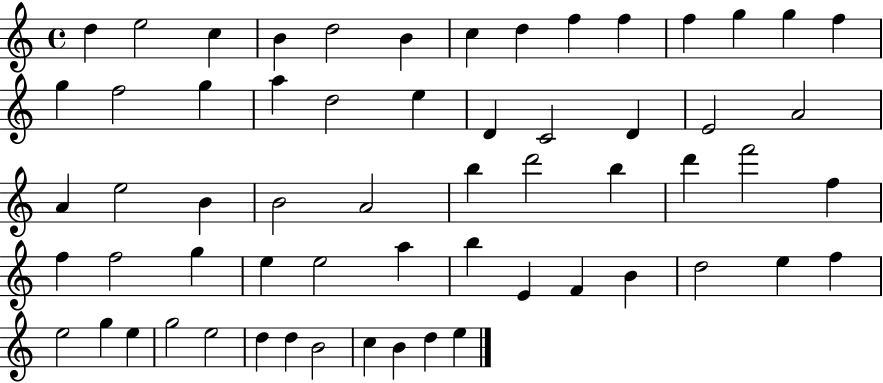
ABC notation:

X:1
T:
M:C
L:1/8
K:C
d2 e4 c2 | B2 d4 B2 | c2 d2 f2 f2 | f2 g2 g2 f2 |
g2 f4 g2 | a2 d4 e2 | D2 C4 D2 | E4 A4 |
A2 e4 B2 | B4 A4 | b2 d'4 b2 | d'2 f'4 f2 |
f2 f4 g2 | e2 e4 a2 | b2 E2 F2 B2 | d4 e2 f2 |
e4 g2 e2 | g4 e4 | d2 d2 B4 | c2 B2 d2 e2 |]